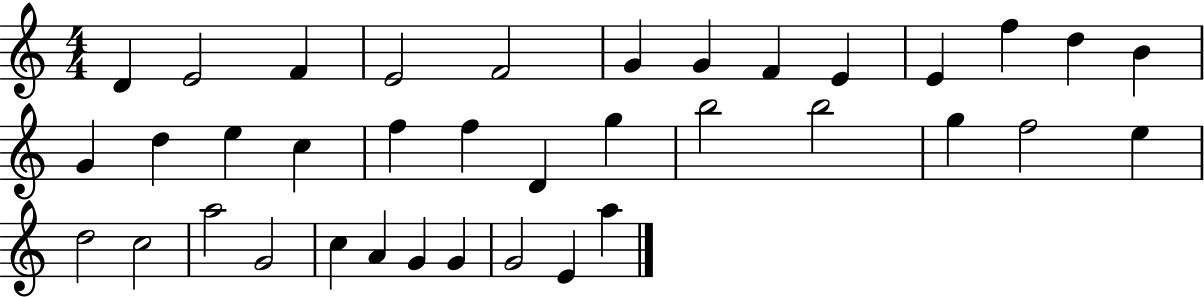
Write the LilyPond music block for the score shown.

{
  \clef treble
  \numericTimeSignature
  \time 4/4
  \key c \major
  d'4 e'2 f'4 | e'2 f'2 | g'4 g'4 f'4 e'4 | e'4 f''4 d''4 b'4 | \break g'4 d''4 e''4 c''4 | f''4 f''4 d'4 g''4 | b''2 b''2 | g''4 f''2 e''4 | \break d''2 c''2 | a''2 g'2 | c''4 a'4 g'4 g'4 | g'2 e'4 a''4 | \break \bar "|."
}